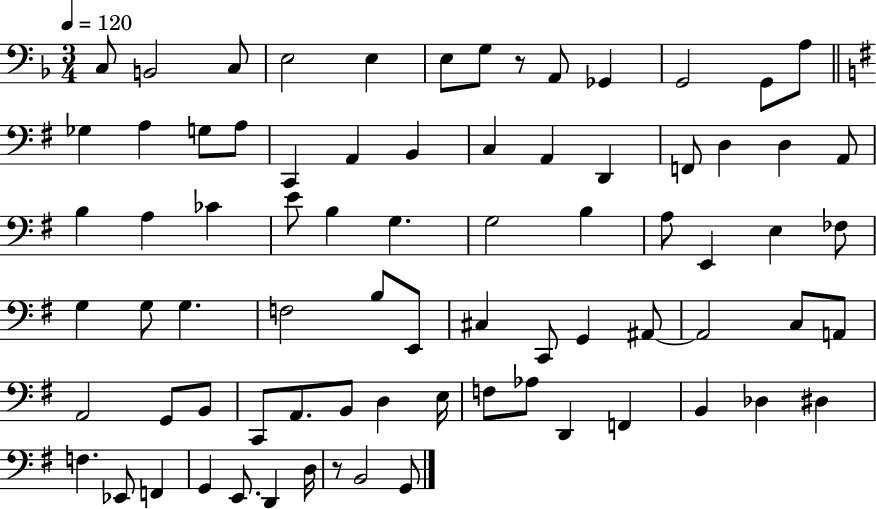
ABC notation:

X:1
T:
M:3/4
L:1/8
Q:1/4=120
K:F clef=bass
C, =B,,4 C, | E,4 E,2 | E, G, z A,, _G,,2 | G,,4 G,, A, ||
K:Em clef=bass
_G,2 A,2 =G, A, | C,,2 A,,2 B,,2 | C,2 A,,2 D,,2 | =F,, D,2 D,2 A,, |
B,2 A,2 _C2 | E B,2 G,3 | G,4 B,2 | A, E,,2 E,2 _F, |
G,2 G, G,3 | =F,4 B, E,, | ^C,2 =C,, G,,2 ^A,,- | ^A,,4 C, =A,, |
A,,4 G,, B,, | C,, A,,3/2 B,, D,2 E,/2 | =F, _A, D,,2 =F,,2 | B,,2 _D,2 ^D,2 |
=F,3 _E,, =F,,2 | G,,2 E,,3/2 D,,2 D,/2 | z B,,4 G,, |]